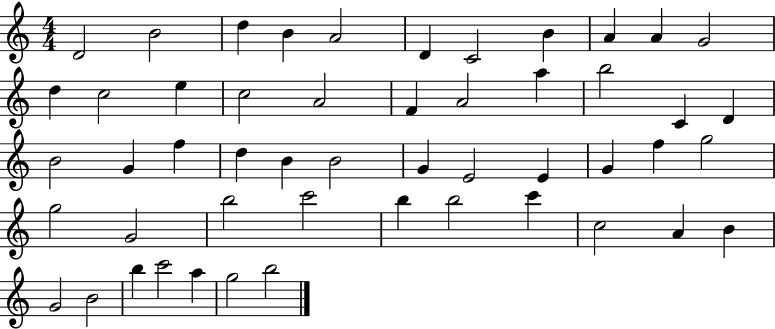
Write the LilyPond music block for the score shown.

{
  \clef treble
  \numericTimeSignature
  \time 4/4
  \key c \major
  d'2 b'2 | d''4 b'4 a'2 | d'4 c'2 b'4 | a'4 a'4 g'2 | \break d''4 c''2 e''4 | c''2 a'2 | f'4 a'2 a''4 | b''2 c'4 d'4 | \break b'2 g'4 f''4 | d''4 b'4 b'2 | g'4 e'2 e'4 | g'4 f''4 g''2 | \break g''2 g'2 | b''2 c'''2 | b''4 b''2 c'''4 | c''2 a'4 b'4 | \break g'2 b'2 | b''4 c'''2 a''4 | g''2 b''2 | \bar "|."
}